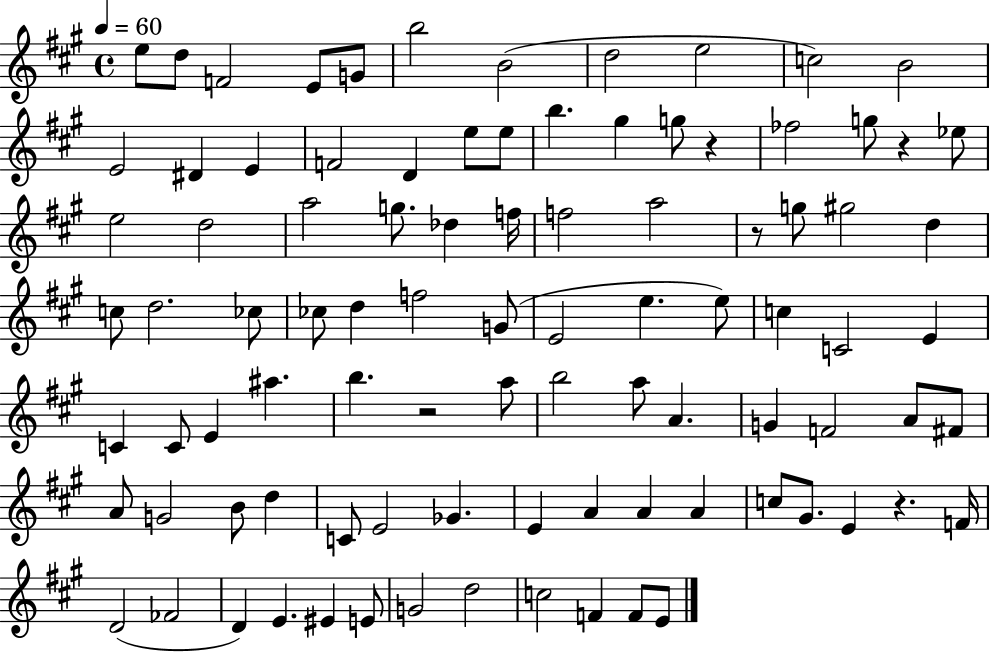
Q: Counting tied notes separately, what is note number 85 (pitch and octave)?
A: C5